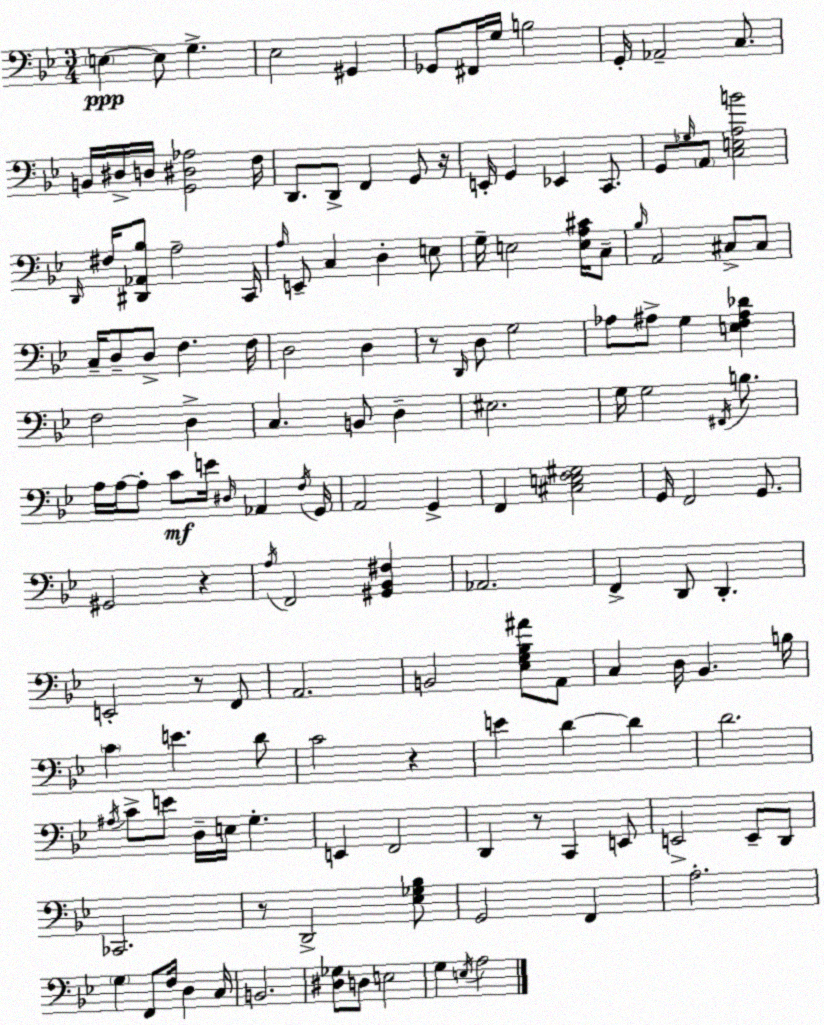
X:1
T:
M:3/4
L:1/8
K:Gm clef=bass
!ppp!=E,2- =E, !accent!G,3 | E,4 ^G,,2 | _G,, ^F,,/2 =G,/2 =B,4 | .G,,/2 !tenuto!_A,,4 C,3/2 |
=B,,/2 !accent!^D,/2 =D,/2 [G,,^D,_A,]4 F,/2 | D,,3/2 !accent!D,, F,,2 G,, z/2 | .=E,,/2 G,,2 _E,,2 C,,3/2 | G,, {_G,/2} A,, [C,=E,A,=B]4 |
{D,,/2} ^F,/2 [^D,,_A,,B,] !tenuto!=A,4 C,,/2 | {A,/2} !tenuto!=E,, C,2 .D,2 =E, | !tenuto!G,/2 =E,4 [=E,A,^C]/2 !tenuto!=C, | {B,/2} A,,4 !accent!^C, ^C, |
!tenuto!C,/2 !tenuto!D, !accent!D, F,3 F,/2 | D,4 D,2 | z {D,,/2} D, G,4 | _A, !accent!^A, G,2 [=E,F,^A,_D]2 |
F,4 !accent!D,2 | C,3 =B,, !tenuto!D,2 | ^E,6 | G,/2 G,4 {/^F,,/2} =B,3/2 |
A,/2 A,/2- .A, !mf!C =E/2 {^D,/2} _A,,2 {/F,/2} G,,/2 | A,,4 !accent!G,,2 | F,,2 [^C,=E,F,^G,]4 | G,,/2 F,,4 G,,3/2 |
^G,,4 z2 | {/A,/2} F,,4 [^G,,B,,^F,]2 | _A,,6 | !accent!F,,2 D,, .D,,3 |
.=E,,4 z F,, | A,,6 | =B,,4 [E,G,_B,^A] =A,, | C,2 D,/2 B,,3 =B,/2 |
C2 =E3 D | C4 z2 | =E2 D2- D2 | D6 |
{/^A,/2} !accent!C =E !tenuto!D,/2 =E,/2 .G,3 | =E,,2 F,,4 | D,,2 z C,,2 =E,, | !accent!=E,,4 !tenuto!=E,, D,, |
_C,,6 | z !accent!D,,4 [E,_G,B,] | G,,4 F,,2 | .A,6 |
G,2 F,, F,/2 D,2 C,/2 | =B,,6 | [^D,_G,] =D, =E,4 | G,2 {/=E,/2} A,4 |]